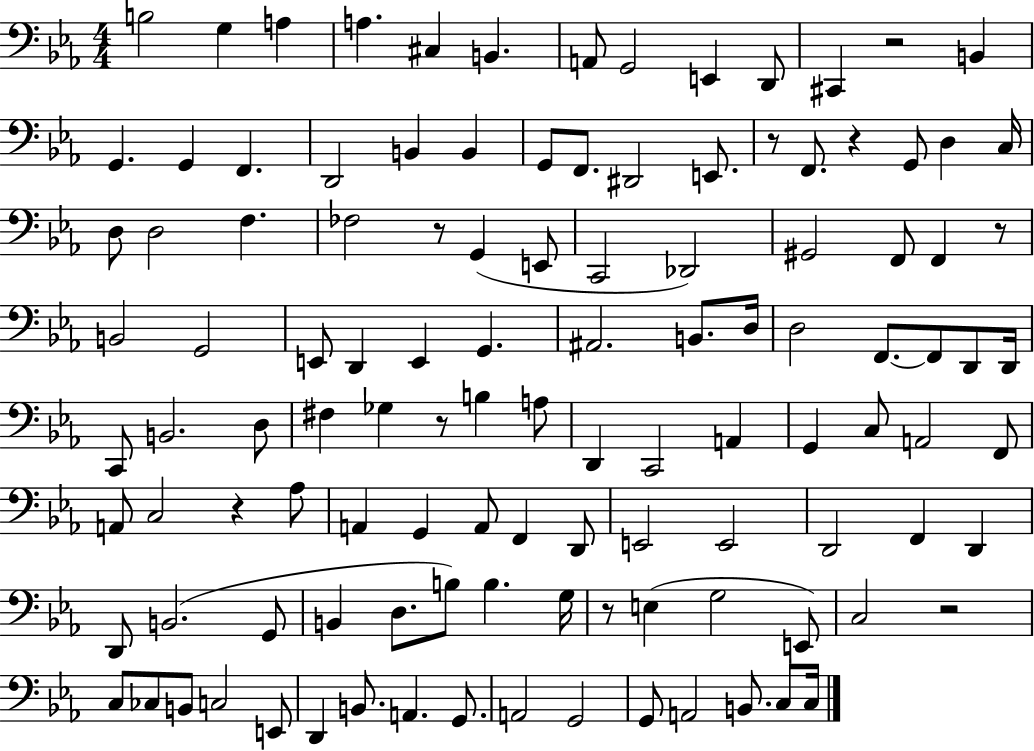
{
  \clef bass
  \numericTimeSignature
  \time 4/4
  \key ees \major
  b2 g4 a4 | a4. cis4 b,4. | a,8 g,2 e,4 d,8 | cis,4 r2 b,4 | \break g,4. g,4 f,4. | d,2 b,4 b,4 | g,8 f,8. dis,2 e,8. | r8 f,8. r4 g,8 d4 c16 | \break d8 d2 f4. | fes2 r8 g,4( e,8 | c,2 des,2) | gis,2 f,8 f,4 r8 | \break b,2 g,2 | e,8 d,4 e,4 g,4. | ais,2. b,8. d16 | d2 f,8.~ f,8 d,8 d,16 | \break c,8 b,2. d8 | fis4 ges4 r8 b4 a8 | d,4 c,2 a,4 | g,4 c8 a,2 f,8 | \break a,8 c2 r4 aes8 | a,4 g,4 a,8 f,4 d,8 | e,2 e,2 | d,2 f,4 d,4 | \break d,8 b,2.( g,8 | b,4 d8. b8) b4. g16 | r8 e4( g2 e,8) | c2 r2 | \break c8 ces8 b,8 c2 e,8 | d,4 b,8. a,4. g,8. | a,2 g,2 | g,8 a,2 b,8. c8 c16 | \break \bar "|."
}